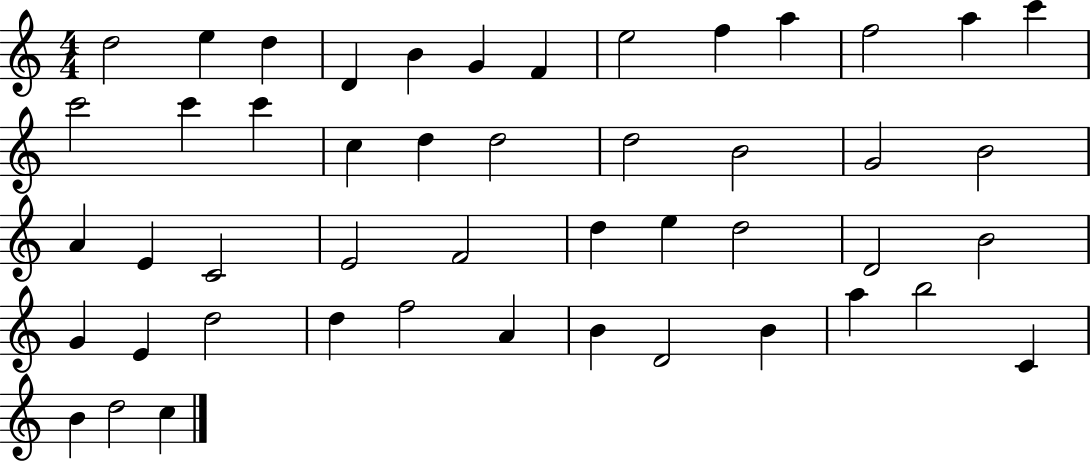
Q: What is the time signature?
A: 4/4